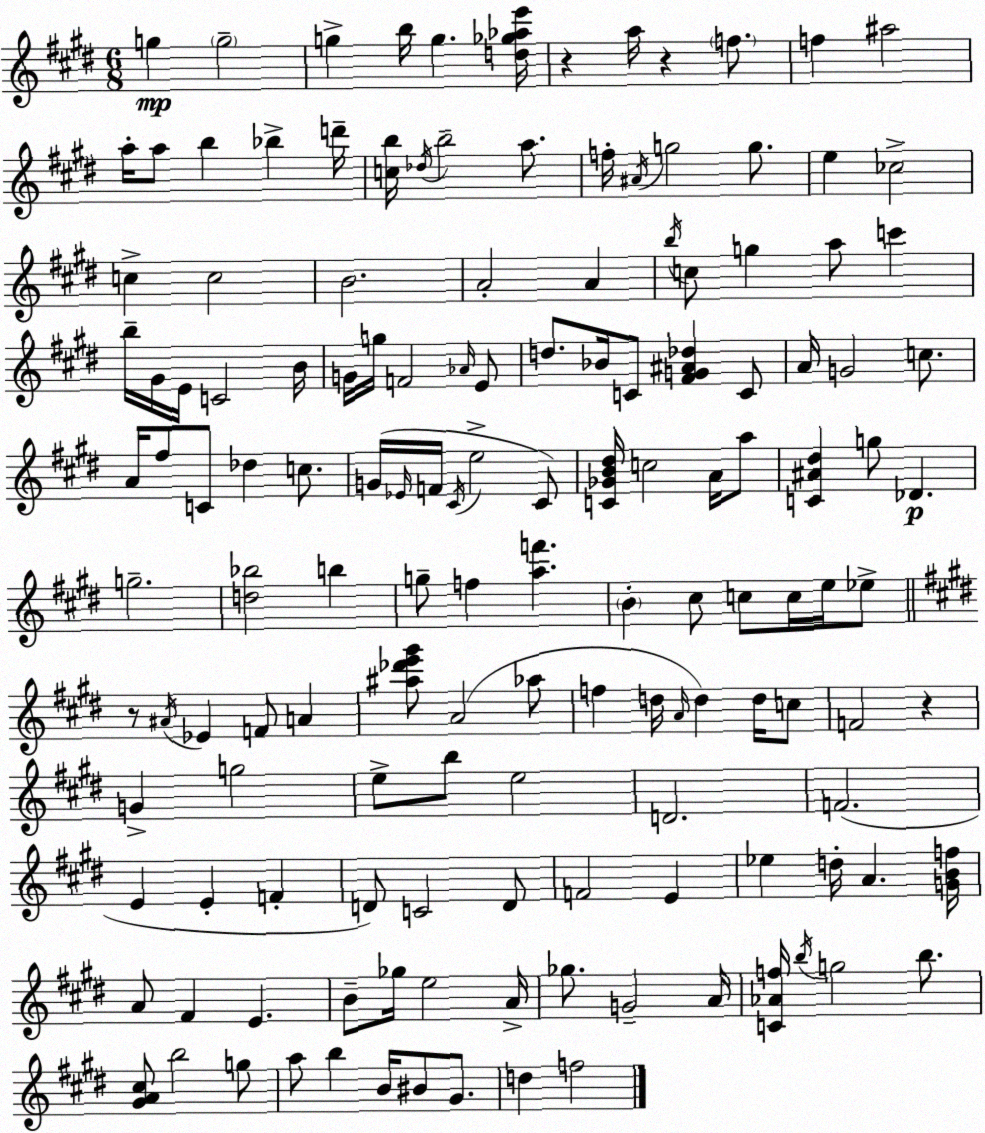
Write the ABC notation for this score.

X:1
T:
M:6/8
L:1/8
K:E
!mp!=g2 !tenuto!=g4 | !accent!=g2 b/2 =g3 [=d_g_ae']/2 | z2 a/2 z2 =f3/2 | =f2 ^a4 |
.a/2 a b2 !accent!_b2 !tenuto!=d'/2 | [=cb]/2 {/_d/2} !tenuto!b4 a3/2 | .=f/2 {/^A/2} =g4 =g3/2 | e2 !accent!_c4 |
!accent!=c2 =c4 | B6 | .A4 A2 | {/b/2} =c =g2 a =c'2 |
!tenuto!b/2 G/2 E/2 =C4 B/2 | =G/2 =g/2 =F4 {_A/2} E | =d3/2 _B/2 =C [F=G^A_d]2 =C | A/2 =G4 =c3/2 |
A/2 f =C _d2 =c3/2 | (=G/2 {_E/2} =F/2 {/C/2} !accent!=e4 C) | [=C_GBd]/2 =c4 A/2 a | [=C^Ad]2 =g !p!_D3 |
!tenuto!=g6 | [=d_b]4 =b2 | !tenuto!=g =f2 [a=f']3 | .B2 c =c =c/2 e/2 !accent!_e ||
K:E
z {/^A/2} _E2 =F =A2 | [^a_d'e'g'] (=A4 _a | =f2 =d/2 {A/2} =d2) =d/2 =c | =F4 z2 |
!accent!=G2 =g4 | !accent!e b e4 | =D6 | (=F6 |
E2 .E2 .=F2 | =D) =C4 =D | =F4 E2 | _e2 .=d/2 A3 [=GB=f]/2 |
A F2 E3 | !tenuto!B _g/2 e4 !accent!A/2 | _g3/2 !tenuto!=G4 A/2 | [=C_A=f]/2 {/b/2} =g4 b3/2 |
[GAc] b4 =g | a b2 B/2 ^B G3/2 | =d2 =f4 |]